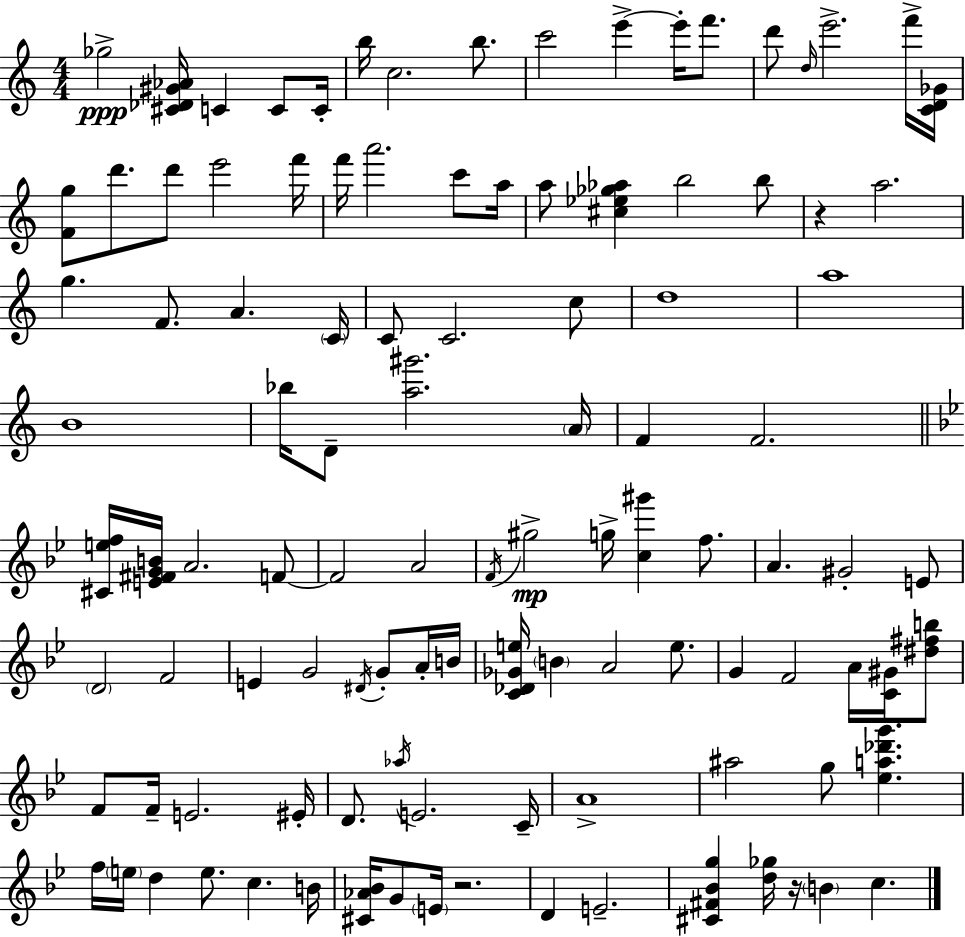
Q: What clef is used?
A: treble